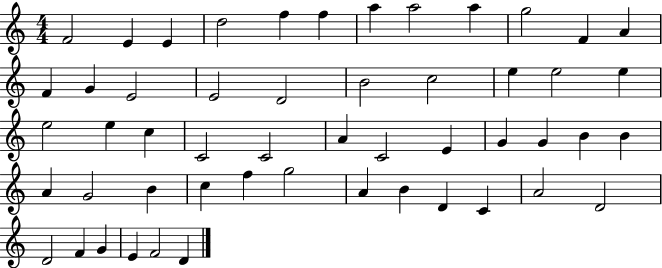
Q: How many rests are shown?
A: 0